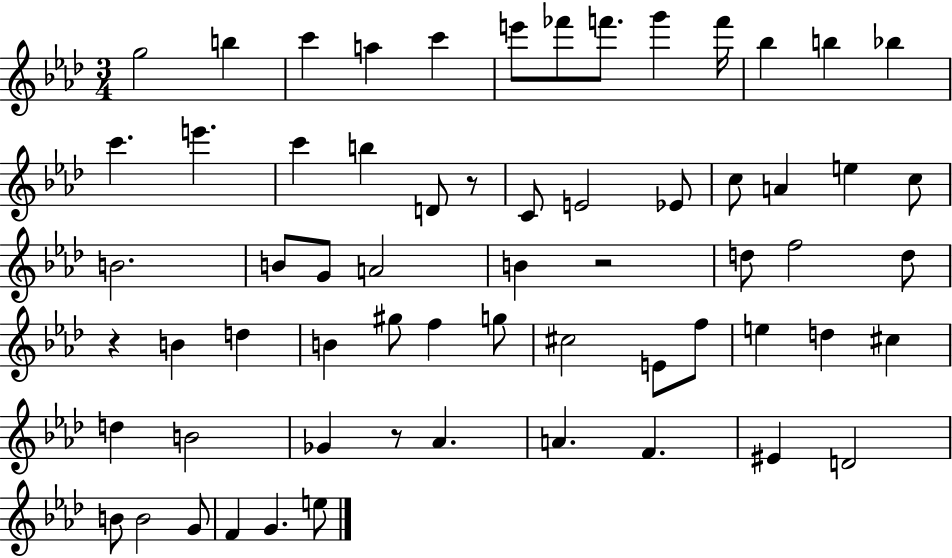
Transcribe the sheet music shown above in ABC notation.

X:1
T:
M:3/4
L:1/8
K:Ab
g4 =b2 | c'2 =a2 c'2 | =e' _f' =f'3/2 g'2 =f'/2 | b2 =b2 _b2 |
c'3 =e'3 | c'2 =b2 =D z | C =E4 _E | c =A2 =e2 c |
=B6 | =B G =A4 | =B2 z4 | =d f4 =d |
z2 =B2 =d2 | =B2 ^g f2 =g | ^c4 =E f | =e2 =d2 ^c2 |
=d2 =B4 | _G2 z A3 | =A3 F3 | ^E2 =D4 |
=B =B4 G | F2 G3 =e |]